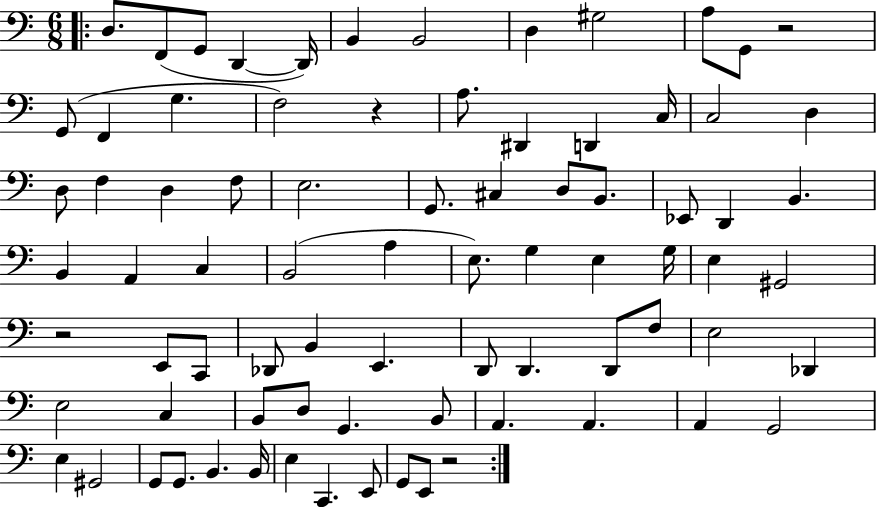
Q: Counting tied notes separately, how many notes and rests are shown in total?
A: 80